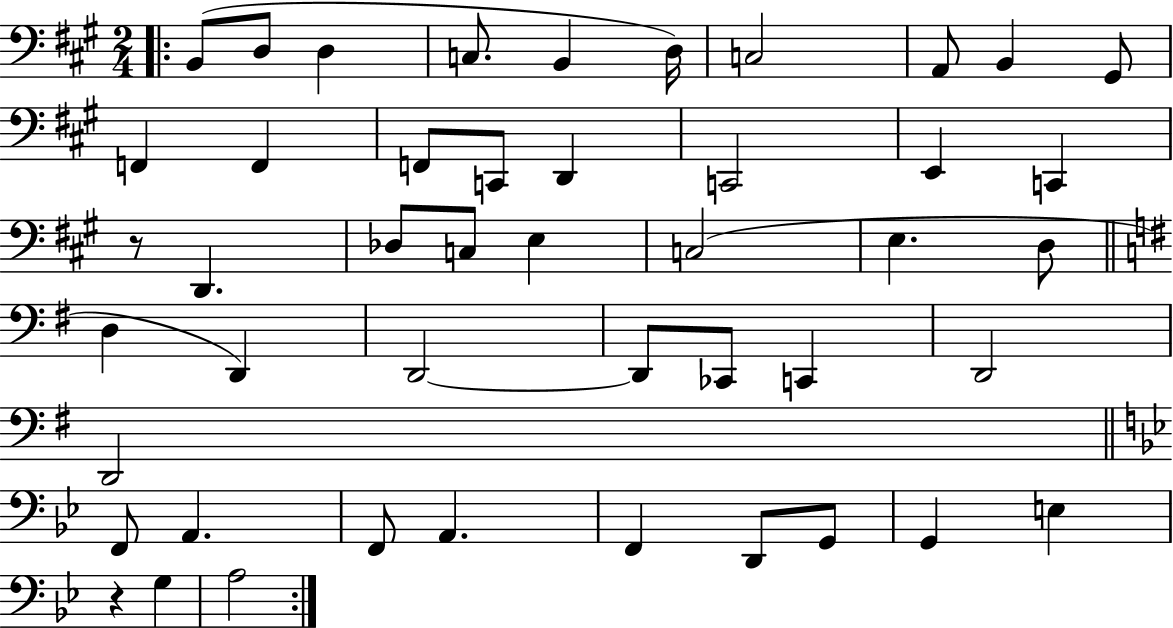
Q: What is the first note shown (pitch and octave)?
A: B2